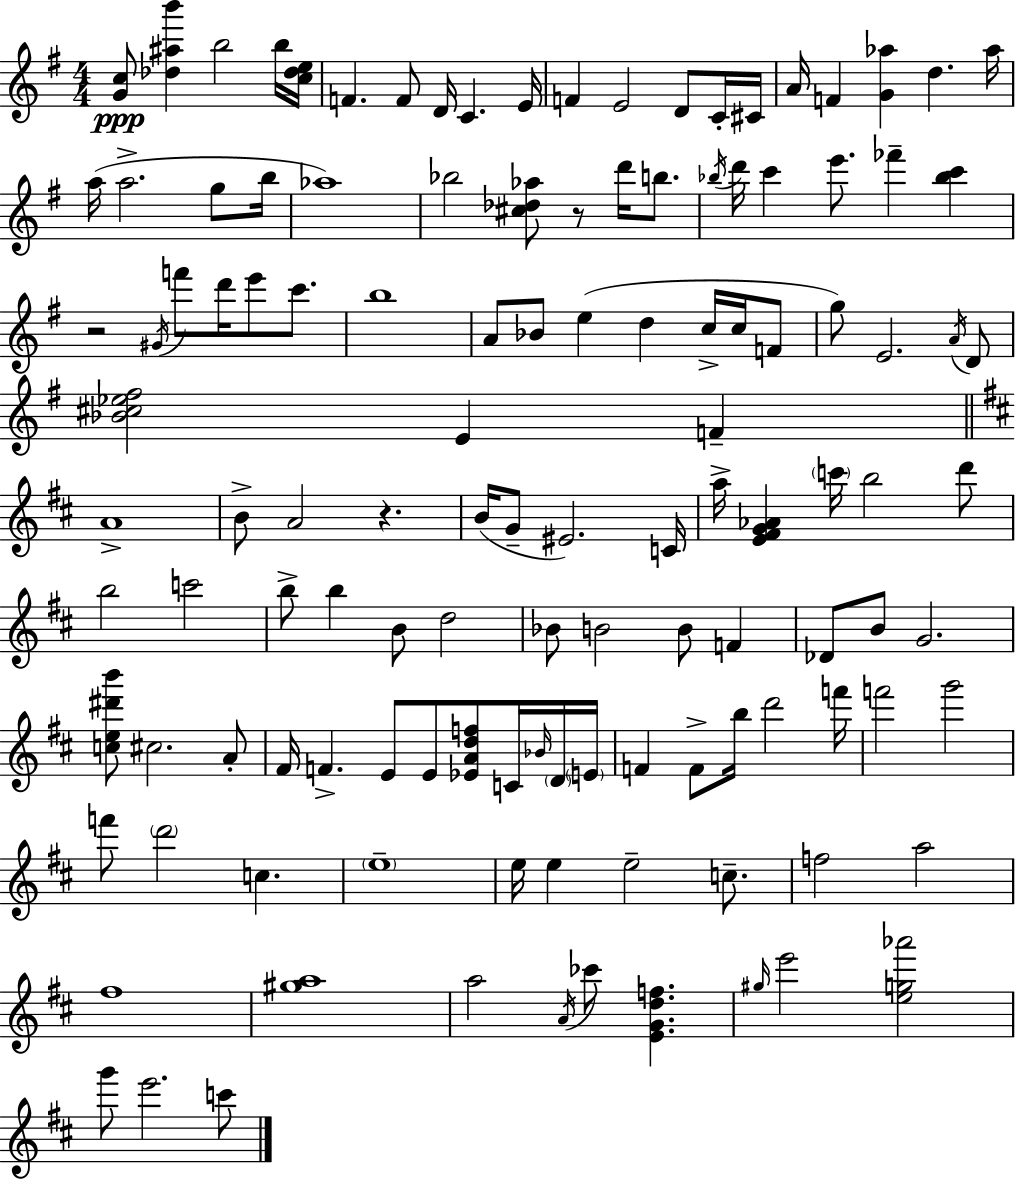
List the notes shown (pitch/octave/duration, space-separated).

[G4,C5]/e [Db5,A#5,B6]/q B5/h B5/s [C5,Db5,E5]/s F4/q. F4/e D4/s C4/q. E4/s F4/q E4/h D4/e C4/s C#4/s A4/s F4/q [G4,Ab5]/q D5/q. Ab5/s A5/s A5/h. G5/e B5/s Ab5/w Bb5/h [C#5,Db5,Ab5]/e R/e D6/s B5/e. {Bb5/s} D6/s C6/q E6/e. Fb6/q [Bb5,C6]/q R/h {G#4/s} F6/e D6/s E6/e C6/e. B5/w A4/e Bb4/e E5/q D5/q C5/s C5/s F4/e G5/e E4/h. {A4/s} D4/e [Bb4,C#5,Eb5,F#5]/h E4/q F4/q A4/w B4/e A4/h R/q. B4/s G4/e E#4/h. C4/s A5/s [E4,F#4,G4,Ab4]/q C6/s B5/h D6/e B5/h C6/h B5/e B5/q B4/e D5/h Bb4/e B4/h B4/e F4/q Db4/e B4/e G4/h. [C5,E5,D#6,B6]/e C#5/h. A4/e F#4/s F4/q. E4/e E4/e [Eb4,A4,D5,F5]/e C4/s {Bb4/s} D4/s E4/s F4/q F4/e B5/s D6/h F6/s F6/h G6/h F6/e D6/h C5/q. E5/w E5/s E5/q E5/h C5/e. F5/h A5/h F#5/w [G#5,A5]/w A5/h {A4/s} Cb6/e [E4,G4,D5,F5]/q. {G#5/s} E6/h [E5,G5,Ab6]/h G6/e E6/h. C6/e